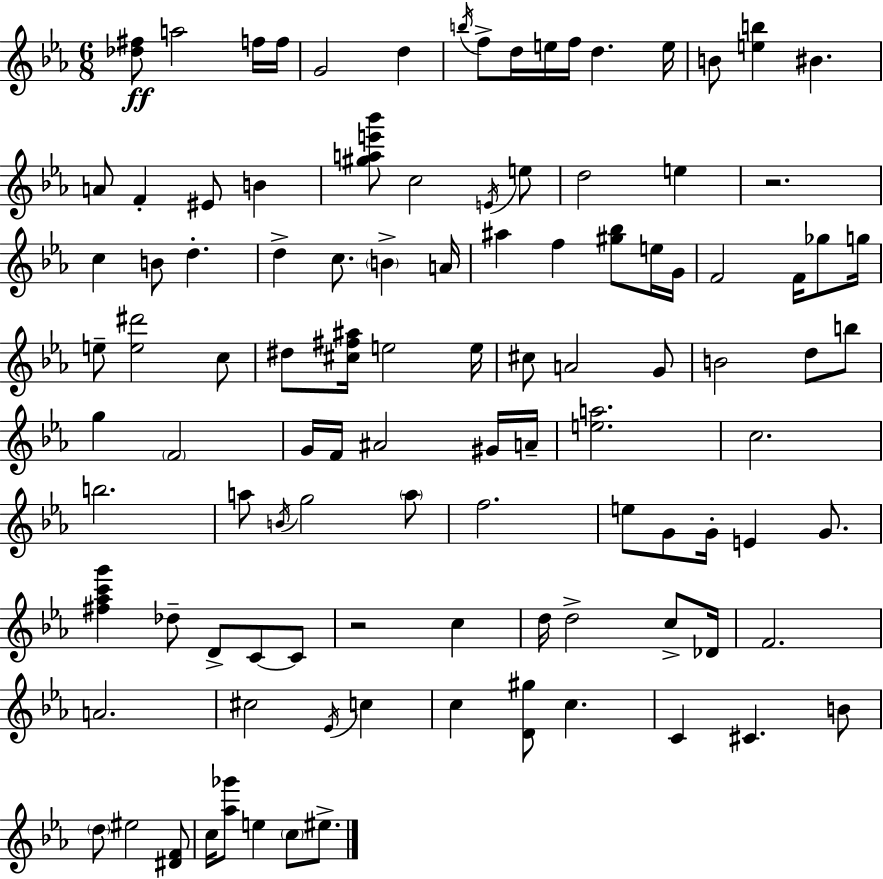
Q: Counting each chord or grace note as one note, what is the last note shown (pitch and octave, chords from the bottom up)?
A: E#5